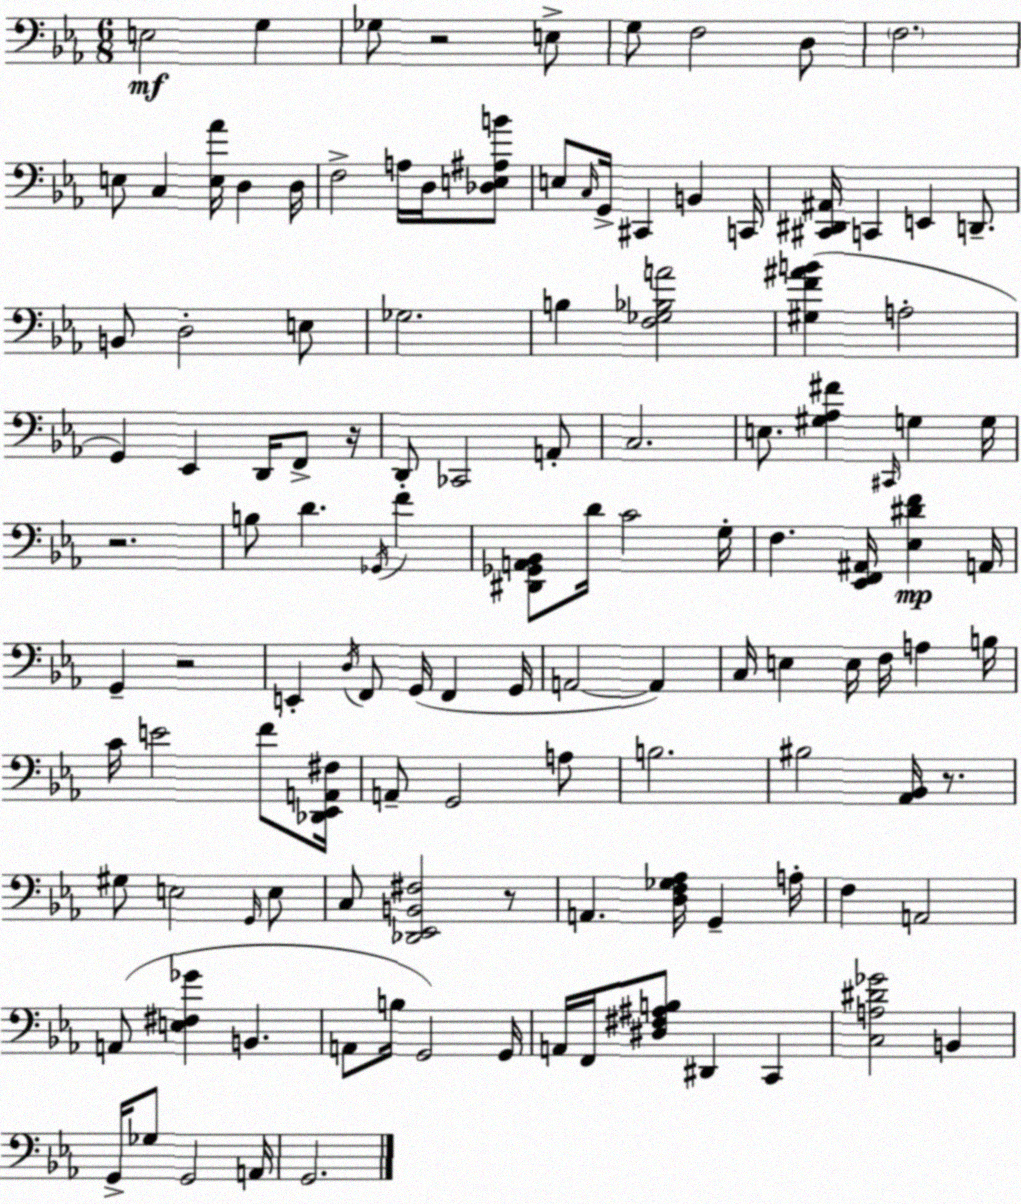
X:1
T:
M:6/8
L:1/8
K:Eb clef=bass
!mf!=E,4 G,2 | _G, z4 !accent!=E, | G, F,4 D, | F,6 |
=E, C,2 [=E,A]/2 D,2 D,/2 | !accent!F,4 =A,/2 D,/2 [_D,=E,^A,=B] | =E, {C,/2} !accent!G,,/2 ^C,,2 =B,,2 =C,,/2 | [^C,,^D,,^A,,]/2 =C,,2 =E,,2 !tenuto!=D,,3/2 |
=B,, .D,4 =E, | _G,6 | =B,2 [F,_G,_B,=A]4 | ([^G,F^A=B]2 .=A,4 |
G,,2) E,,2 D,,/2 !accent!F,, z/2 | .D,, _C,,4 .=A,, | C,6 | =E,3/2 [^G,A,^F]2 {^C,,/2} =G,2 =G,/2 |
z6 | =B, D3 {/_G,,/2} F2 | [^D,,_G,,=A,,B,,] =D/2 C4 .=G,/2 | F,3 [E,,F,,^A,,]/2 !mp![E,^DF]2 =A,,/2 |
!tenuto!G,,2 z4 | .=E,,2 {/D,/2} F,, (G,,/2 F,,2 G,,/2 | =A,,4- =A,,2) | C,/2 =E,2 =E,/2 F,/2 =A,2 =B,/2 |
C/2 =E4 F [_D,,_E,,=A,,^F,]/2 | !tenuto!=A,, G,,4 =A, | =B,6 | ^B,4 [A,,_B,,]/2 z3/2 |
^G, =E,4 {=G,,/2} =E, | C, [_D,,E,,=B,,^F,]4 z | =A,,3 [D,F,_G,_A,]/2 !tenuto!=G,,2 .=A,/2 | F,2 =A,,4 |
(=A,, [=E,^F,_G]2 =B,,3 | =A,, =B,/2 G,,4) G,,/2 | =A,,/2 F,,/2 [^D,^F,^A,=B,] ^D,,2 C,,2 | [C,=A,^D_G]4 =B,,2 |
!accent!G,,/2 _G, =G,,4 =A,,/2 | G,,6 |]